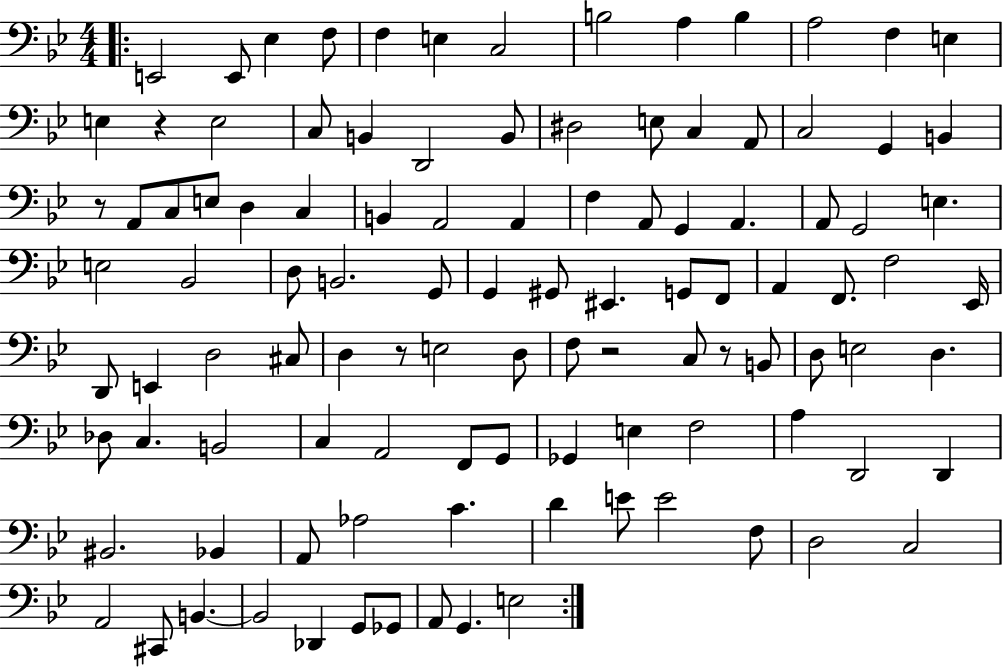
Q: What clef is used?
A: bass